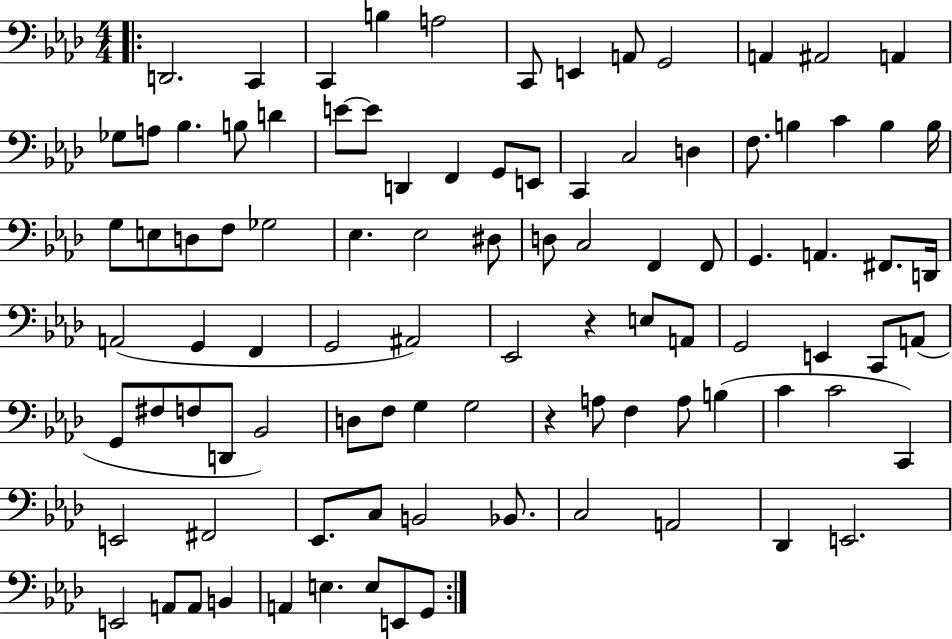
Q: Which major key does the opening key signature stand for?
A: Ab major